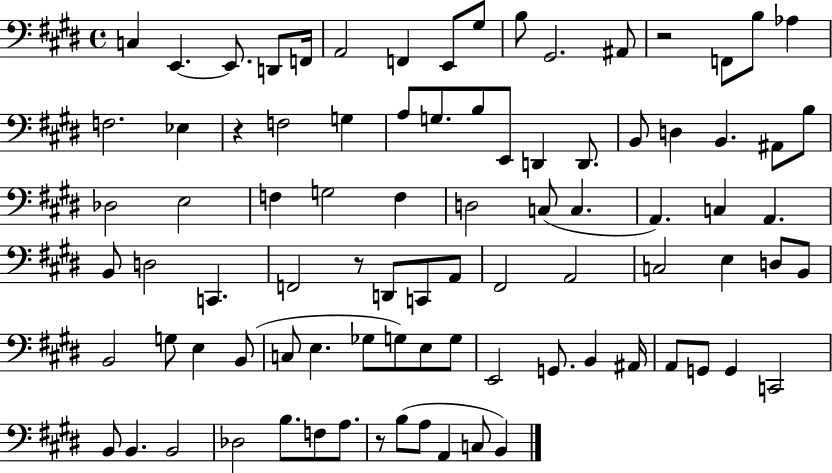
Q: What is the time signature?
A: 4/4